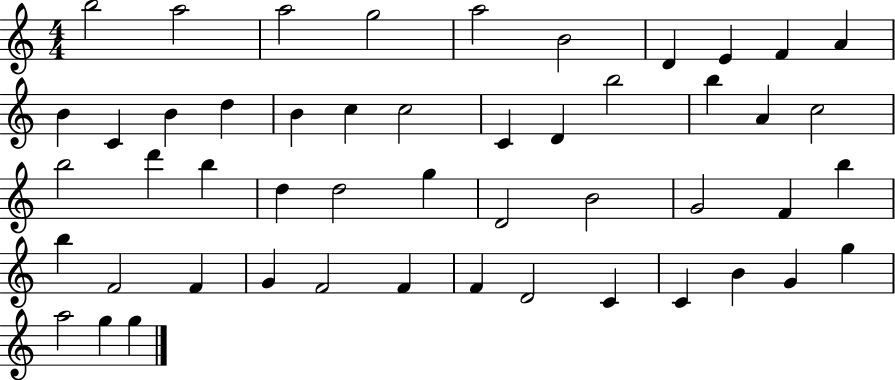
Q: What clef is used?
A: treble